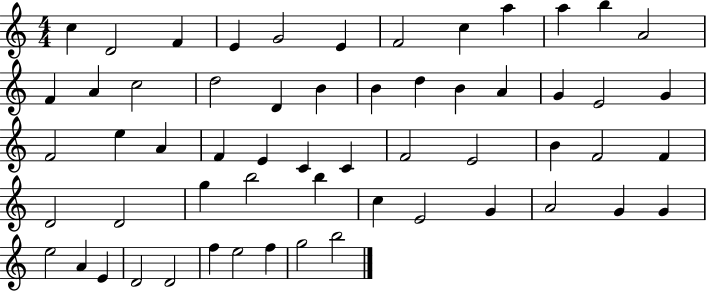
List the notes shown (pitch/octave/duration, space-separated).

C5/q D4/h F4/q E4/q G4/h E4/q F4/h C5/q A5/q A5/q B5/q A4/h F4/q A4/q C5/h D5/h D4/q B4/q B4/q D5/q B4/q A4/q G4/q E4/h G4/q F4/h E5/q A4/q F4/q E4/q C4/q C4/q F4/h E4/h B4/q F4/h F4/q D4/h D4/h G5/q B5/h B5/q C5/q E4/h G4/q A4/h G4/q G4/q E5/h A4/q E4/q D4/h D4/h F5/q E5/h F5/q G5/h B5/h